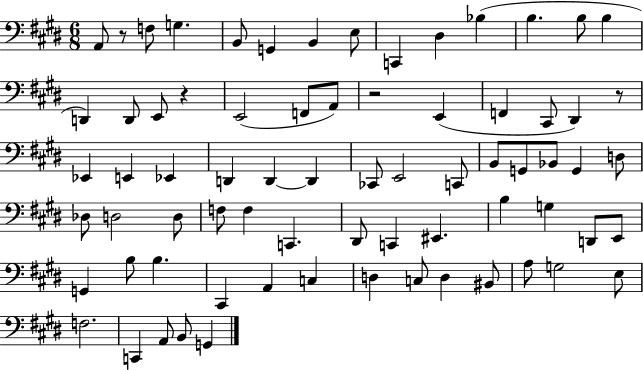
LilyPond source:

{
  \clef bass
  \numericTimeSignature
  \time 6/8
  \key e \major
  a,8 r8 f8 g4. | b,8 g,4 b,4 e8 | c,4 dis4 bes4( | b4. b8 b4 | \break d,4) d,8 e,8 r4 | e,2( f,8 a,8) | r2 e,4( | f,4 cis,8 dis,4) r8 | \break ees,4 e,4 ees,4 | d,4 d,4~ d,4 | ces,8 e,2 c,8 | b,8 g,8 bes,8 g,4 d8 | \break des8 d2 d8 | f8 f4 c,4. | dis,8 c,4 eis,4. | b4 g4 d,8 e,8 | \break g,4 b8 b4. | cis,4 a,4 c4 | d4 c8 d4 bis,8 | a8 g2 e8 | \break f2. | c,4 a,8 b,8 g,4 | \bar "|."
}